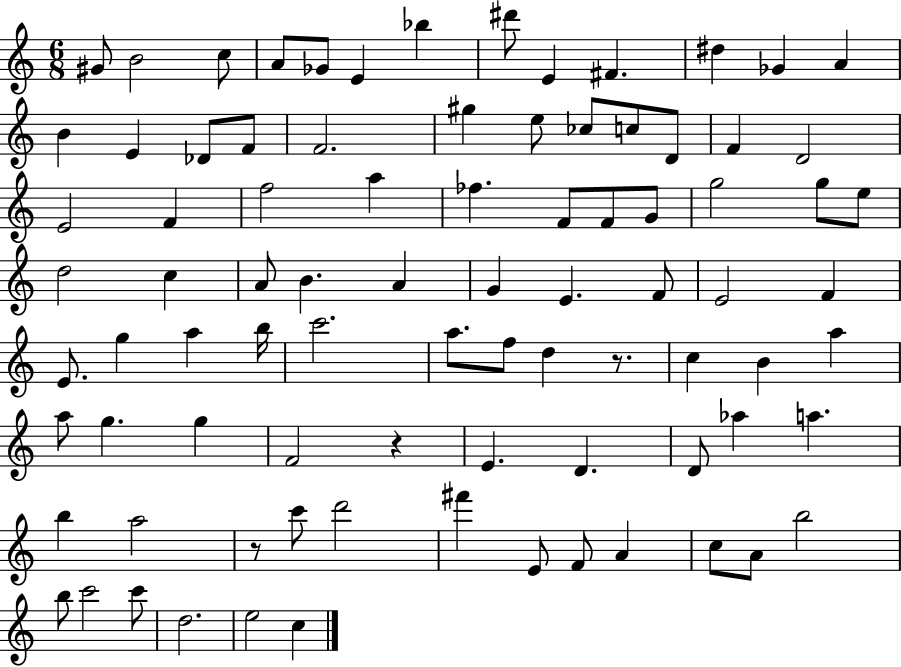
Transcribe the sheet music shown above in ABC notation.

X:1
T:
M:6/8
L:1/8
K:C
^G B4 c | A _G E2 _b2 | ^d' E2 ^F3 | ^d2 _G2 A2 |
B2 E2 _D F | F6 | ^g2 e _c =c D | F2 D4 |
E4 F2 | f4 a2 | _f3 =F =F G | g4 g e |
d4 c2 | A B3 A2 | G2 E3 F | E4 F2 |
E3/2 g2 a2 b/2 | c'6 | a3/2 f d2 z3/2 | c2 B2 a2 |
a g3 g2 | F4 z2 | E3 D3 | D _a2 =a3 |
b2 a4 | z c' d'4 | ^f'2 E =F A2 | c A b4 |
b c'4 c' | d6 | e4 c2 |]